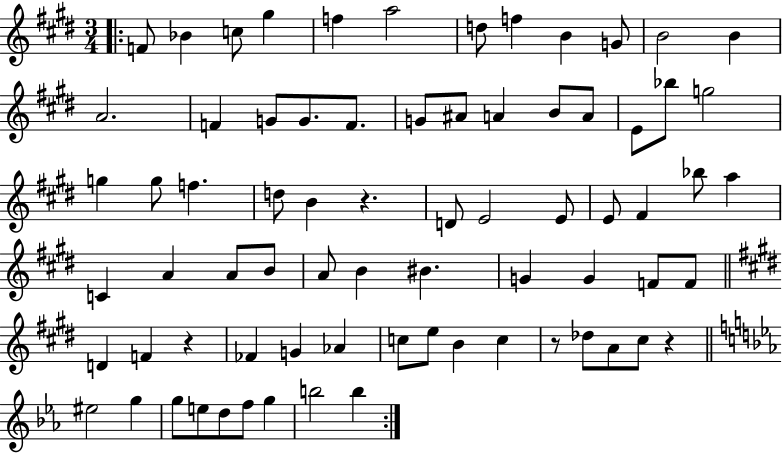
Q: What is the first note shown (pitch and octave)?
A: F4